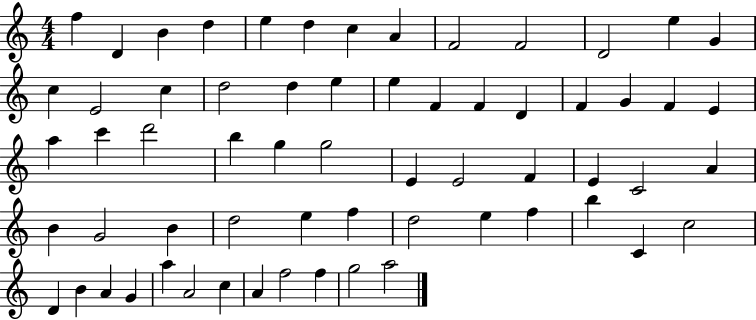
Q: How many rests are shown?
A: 0